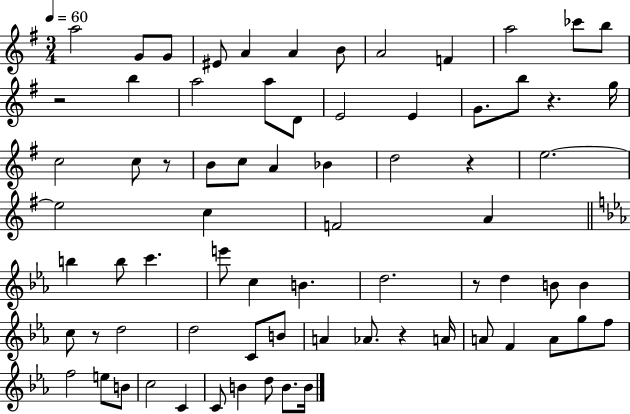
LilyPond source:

{
  \clef treble
  \numericTimeSignature
  \time 3/4
  \key g \major
  \tempo 4 = 60
  a''2 g'8 g'8 | eis'8 a'4 a'4 b'8 | a'2 f'4 | a''2 ces'''8 b''8 | \break r2 b''4 | a''2 a''8 d'8 | e'2 e'4 | g'8. b''8 r4. g''16 | \break c''2 c''8 r8 | b'8 c''8 a'4 bes'4 | d''2 r4 | e''2.~ | \break e''2 c''4 | f'2 a'4 | \bar "||" \break \key ees \major b''4 b''8 c'''4. | e'''8 c''4 b'4. | d''2. | r8 d''4 b'8 b'4 | \break c''8 r8 d''2 | d''2 c'8 b'8 | a'4 aes'8. r4 a'16 | a'8 f'4 a'8 g''8 f''8 | \break f''2 e''8 b'8 | c''2 c'4 | c'8 b'4 d''8 b'8. b'16 | \bar "|."
}